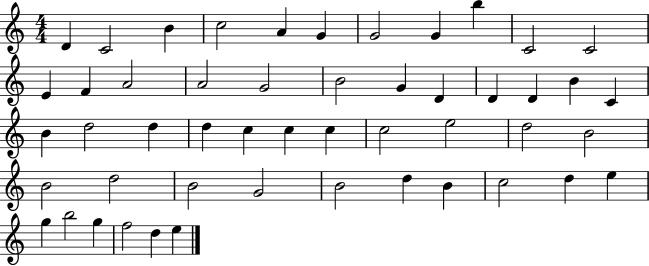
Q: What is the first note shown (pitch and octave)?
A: D4